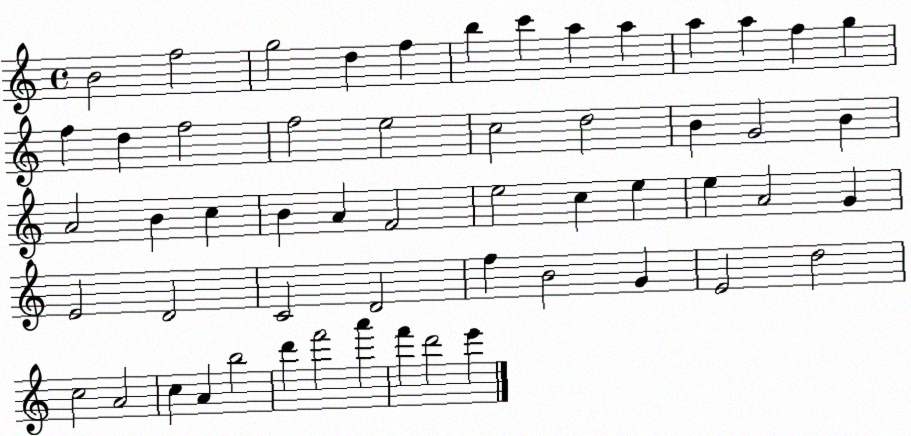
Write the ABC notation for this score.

X:1
T:
M:C
L:1/8
K:C
B4 f4 | g4 d2 f2 | b2 c'2 a2 a2 | a2 a2 f2 g2 |
f2 d2 f4 | f4 e4 | c4 d4 | B2 G4 B2 |
A4 B2 c2 | B2 A2 F4 | e4 c2 e2 | e2 A4 G2 |
E4 D4 | C4 D4 | f2 B4 G2 | E4 d4 |
c4 A4 | c2 A2 b4 | d'2 f'4 a'2 | f'2 d'4 e'2 |]